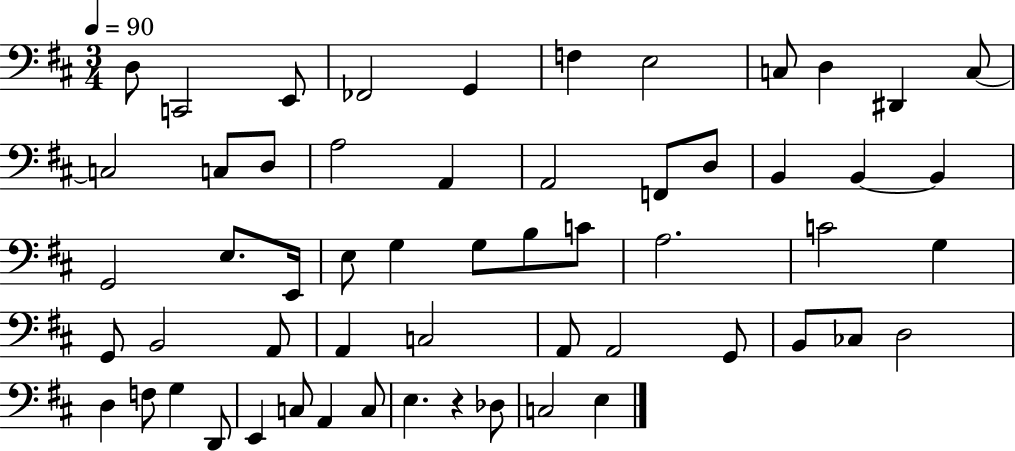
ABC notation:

X:1
T:
M:3/4
L:1/8
Q:1/4=90
K:D clef=bass
D, =C,,4 E,, | _F,,4 G,,2 | =F,2 E,4 | =C, D,2 ^D,,2 =C,- |
=C,4 =C, D, | A,4 A,,2 | A,,4 =F,, D, | B,,2 B,,2- B,,2 |
G,,4 E,3/2 E,,/2 | E, G,2 G, B, =C | A,6 | =C4 G,2 |
G,, B,,4 A,, | A,,2 =C,4 | A,, A,,4 G,, | B,, _C, D,4 |
D,2 =F, G,2 D,, | E,,2 =C, A,,2 =C, | E,3 z2 _D, | =C,4 E,2 |]